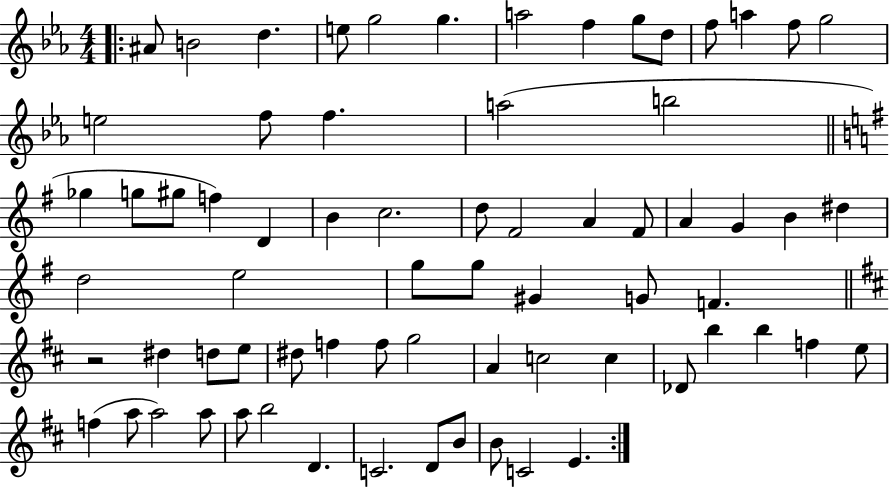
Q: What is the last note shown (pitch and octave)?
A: E4